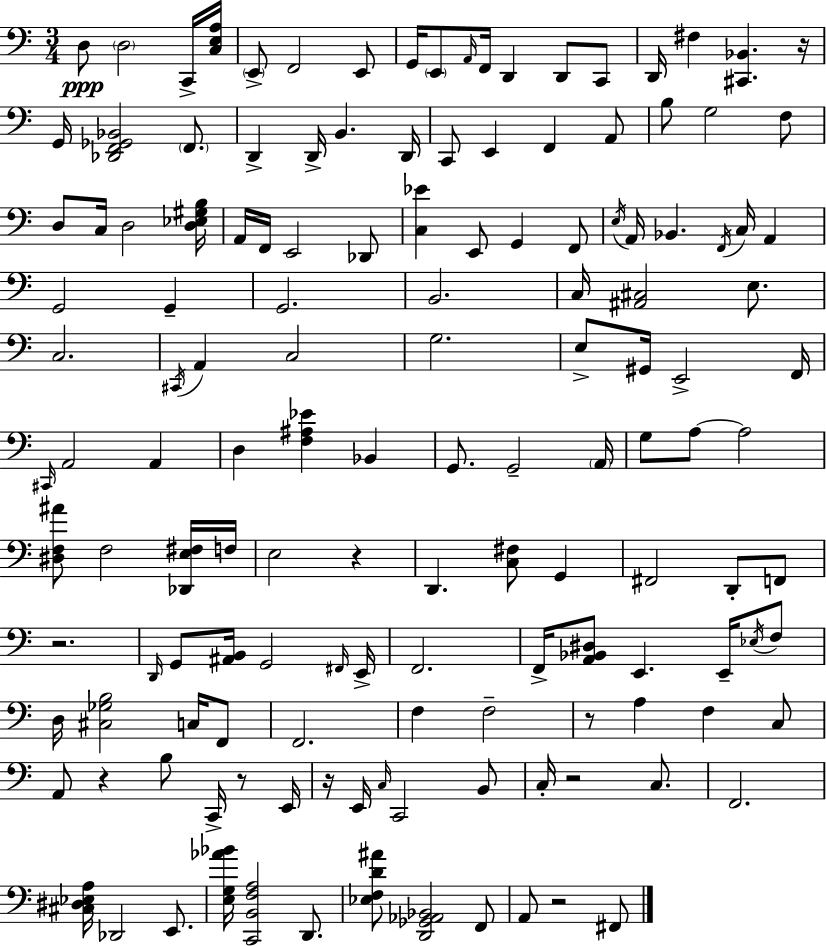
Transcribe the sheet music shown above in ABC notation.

X:1
T:
M:3/4
L:1/8
K:Am clef=bass
!ppp!D, D,4 !accent!C,,/2 [C,E,A,]/2 | !accent!E,, F,,4 E,, | G,,/2 E,, {A,,/2} F,,/2 D,,2 D,, C,, | D,,/2 ^F,2 [^C,,_B,,]3 z/2 |
G,,/2 [_D,,F,,_G,,_B,,]4 F,,3/2 | !accent!D,,2 !accent!D,,/2 B,,3 D,,/2 | C,, E,,2 F,,2 A,, | B, G,4 F, |
D, C,/2 D,4 [D,_E,^G,B,]/2 | A,,/2 F,,/2 E,,4 _D,, | [C,_E]2 =E,, G,,2 F,, | {/E,/2} A,,/2 _B,,3 {/F,,/2} C,/2 A,,2 |
G,,4 !tenuto!G,,2 | G,,6 | B,,6 | C,/2 [^A,,^C,]4 E,3/2 |
C,6 | {/^C,,/2} A,,2 =C,4 | G,6 | !accent!E, ^G,,/2 !accent!E,,4 F,,/2 |
{^C,,/2} A,,4 A,,2 | D,2 [F,^A,_E]2 _B,,2 | G,,3/2 !tenuto!G,,4 A,,/2 | G, A,- A,4 |
[^D,F,^A] F,4 [_D,,E,^F,]/2 =F,/2 | E,4 z2 | D,,3 [C,^F,] G,,2 | ^F,,4 .D,, =F,, |
z6 | {D,,/2} G,, [^A,,B,,]/2 G,,4 {^F,,/2} !accent!E,,/2 | F,,6 | !accent!F,,/2 [A,,_B,,^D,] E,,3 !tenuto!E,,/2 {/_E,/2} F, |
D,/2 [^C,_G,B,]4 =C,/2 F,, | F,,6 | F,2 !tenuto!F,4 | z A,2 F,2 C, |
A,, z2 B, !accent!C,,/2 z E,,/2 | z/2 E,,/2 {C,/2} C,,4 B,, | .C,/2 z4 C,3/2 | F,,6 |
[^C,^D,_E,A,]/2 _D,,4 =E,,3/2 | [E,G,_A_B]/2 [C,,=B,,F,=A,]4 D,,3/2 | [_E,F,D^A] [D,,_G,,_A,,_B,,]4 F,, | A,, z4 ^F,, |]